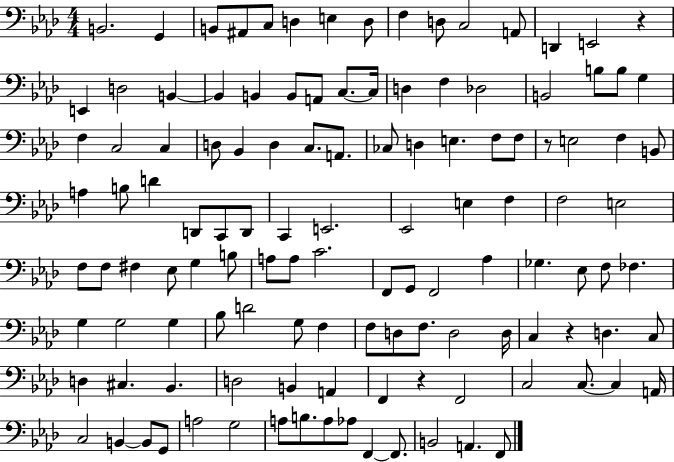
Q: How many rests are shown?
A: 4